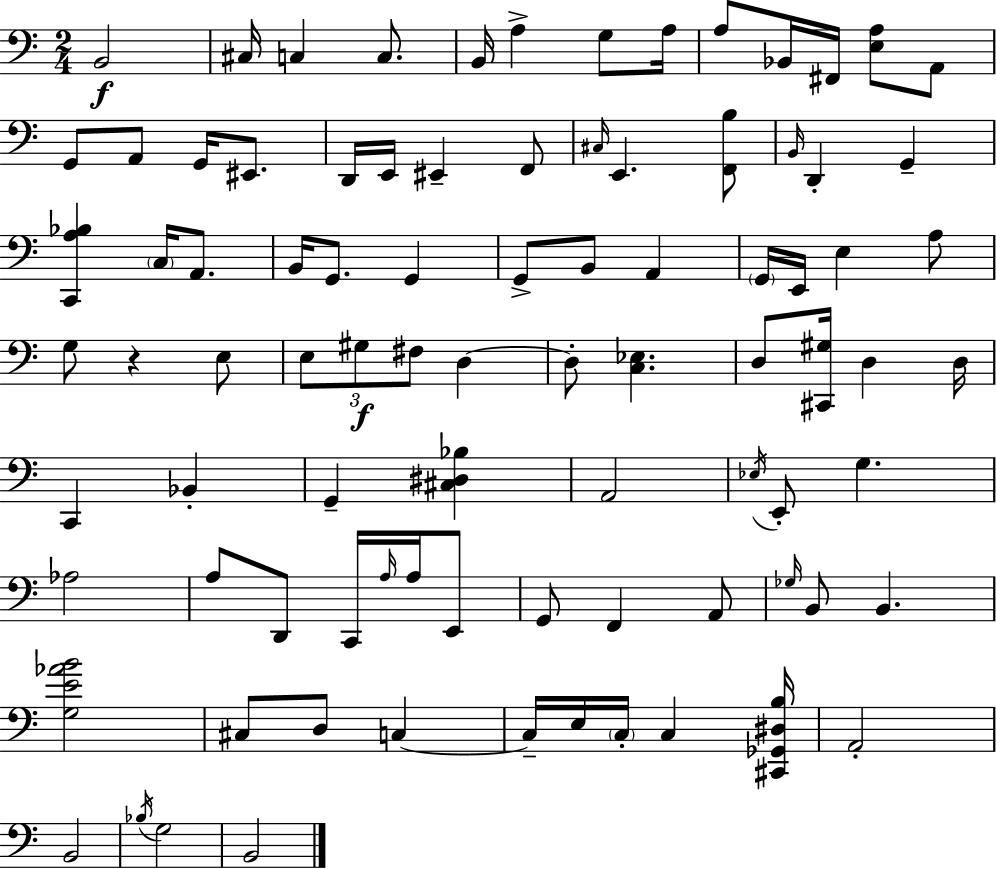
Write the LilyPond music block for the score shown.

{
  \clef bass
  \numericTimeSignature
  \time 2/4
  \key a \minor
  b,2\f | cis16 c4 c8. | b,16 a4-> g8 a16 | a8 bes,16 fis,16 <e a>8 a,8 | \break g,8 a,8 g,16 eis,8. | d,16 e,16 eis,4-- f,8 | \grace { cis16 } e,4. <f, b>8 | \grace { b,16 } d,4-. g,4-- | \break <c, a bes>4 \parenthesize c16 a,8. | b,16 g,8. g,4 | g,8-> b,8 a,4 | \parenthesize g,16 e,16 e4 a8 | \break g8 r4 e8 | \tuplet 3/2 { e8 gis8\f fis8 } d4~ | d8-. <c ees>4. | d8 <cis, gis>16 d4 d16 | \break c,4 bes,4-. | g,4-- <cis dis bes>4 | a,2 | \acciaccatura { ees16 } e,8-. g4. | \break aes2 | a8 d,8 c,16 \grace { a16 } a16 e,8 | g,8 f,4 a,8 | \grace { ges16 } b,8 b,4. | \break <g e' aes' b'>2 | cis8 d8 c4~ | c16-- e16 \parenthesize c16-. c4 <cis, ges, dis b>16 | a,2-. | \break b,2 | \acciaccatura { bes16 } g2 | b,2 | \bar "|."
}